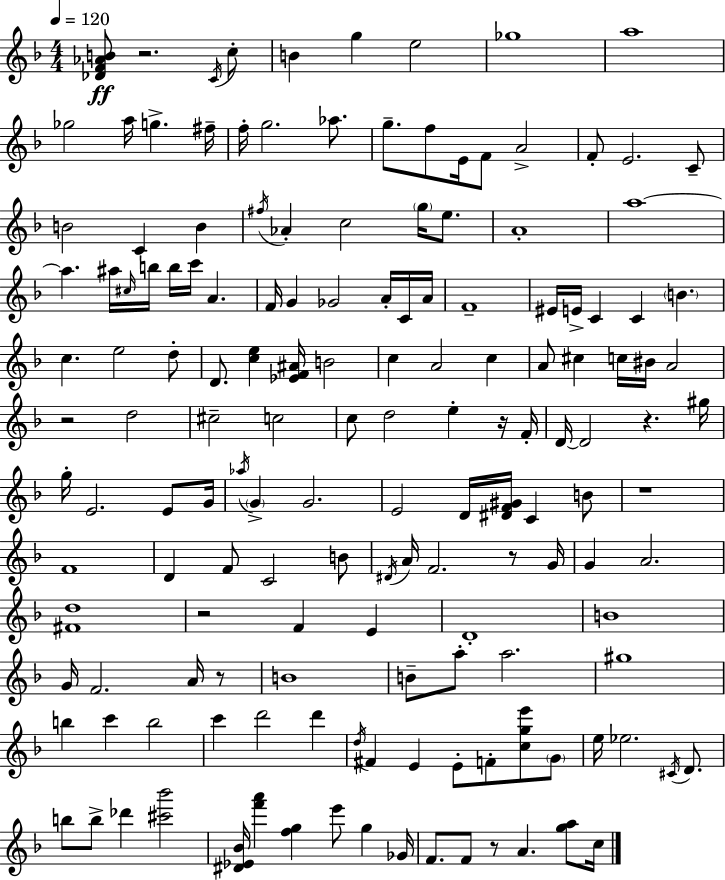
[Db4,F4,Ab4,B4]/e R/h. {C4/s} C5/e B4/q G5/q E5/h Gb5/w A5/w Gb5/h A5/s G5/q. F#5/s F5/s G5/h. Ab5/e. G5/e. F5/e E4/s F4/e A4/h F4/e E4/h. C4/e B4/h C4/q B4/q {F#5/s} Ab4/q C5/h G5/s E5/e. A4/w A5/w A5/q. A#5/s {C#5/s} B5/s B5/s C6/s A4/q. F4/s G4/q Gb4/h A4/s C4/s A4/s F4/w E#4/s E4/s C4/q C4/q B4/q. C5/q. E5/h D5/e D4/e. [C5,E5]/q [Eb4,F4,A#4]/s B4/h C5/q A4/h C5/q A4/e C#5/q C5/s B#4/s A4/h R/h D5/h C#5/h C5/h C5/e D5/h E5/q R/s F4/s D4/s D4/h R/q. G#5/s G5/s E4/h. E4/e G4/s {Ab5/s} G4/q G4/h. E4/h D4/s [D#4,F4,G#4]/s C4/q B4/e R/w F4/w D4/q F4/e C4/h B4/e {D#4/s} A4/s F4/h. R/e G4/s G4/q A4/h. [F#4,D5]/w R/h F4/q E4/q D4/w B4/w G4/s F4/h. A4/s R/e B4/w B4/e A5/e A5/h. G#5/w B5/q C6/q B5/h C6/q D6/h D6/q {D5/s} F#4/q E4/q E4/e F4/e [C5,G5,E6]/e G4/e E5/s Eb5/h. {C#4/s} D4/e. B5/e B5/e Db6/q [C#6,Bb6]/h [D#4,Eb4,Bb4]/s [F6,A6]/q [F5,G5]/q E6/e G5/q Gb4/s F4/e. F4/e R/e A4/q. [G5,A5]/e C5/s